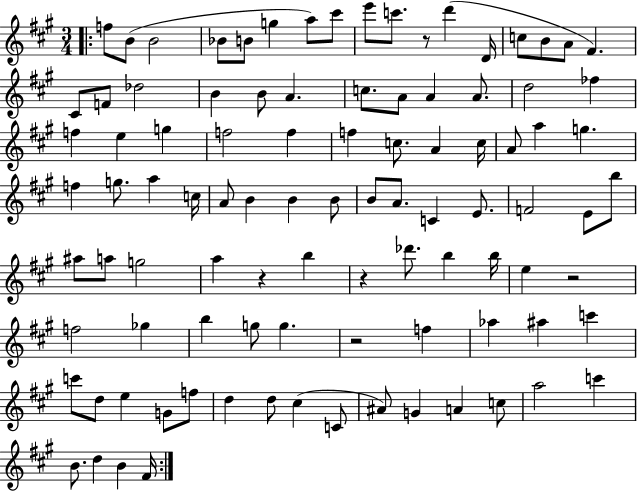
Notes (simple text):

F5/e B4/e B4/h Bb4/e B4/e G5/q A5/e C#6/e E6/e C6/e. R/e D6/q D4/s C5/e B4/e A4/e F#4/q. C#4/e F4/e Db5/h B4/q B4/e A4/q. C5/e. A4/e A4/q A4/e. D5/h Fb5/q F5/q E5/q G5/q F5/h F5/q F5/q C5/e. A4/q C5/s A4/e A5/q G5/q. F5/q G5/e. A5/q C5/s A4/e B4/q B4/q B4/e B4/e A4/e. C4/q E4/e. F4/h E4/e B5/e A#5/e A5/e G5/h A5/q R/q B5/q R/q Db6/e. B5/q B5/s E5/q R/h F5/h Gb5/q B5/q G5/e G5/q. R/h F5/q Ab5/q A#5/q C6/q C6/e D5/e E5/q G4/e F5/e D5/q D5/e C#5/q C4/e A#4/e G4/q A4/q C5/e A5/h C6/q B4/e. D5/q B4/q F#4/s